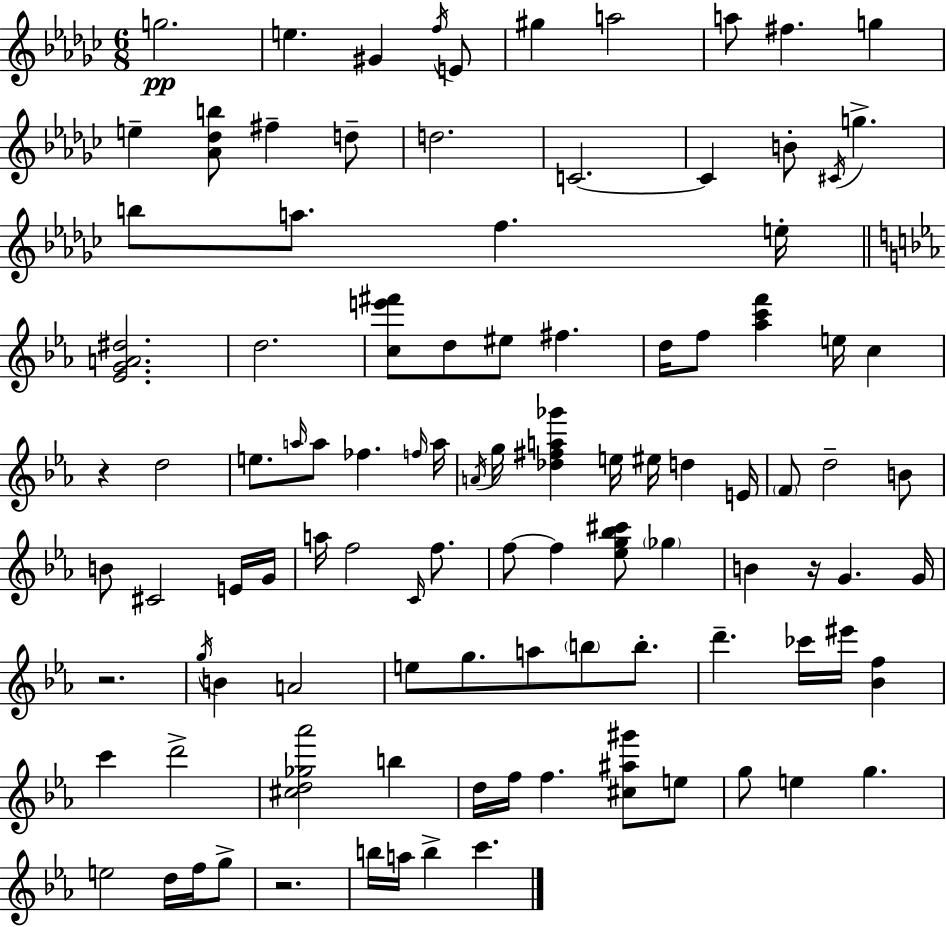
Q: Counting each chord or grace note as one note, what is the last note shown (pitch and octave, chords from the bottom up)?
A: C6